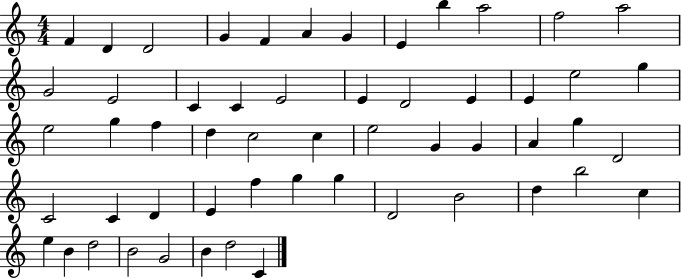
F4/q D4/q D4/h G4/q F4/q A4/q G4/q E4/q B5/q A5/h F5/h A5/h G4/h E4/h C4/q C4/q E4/h E4/q D4/h E4/q E4/q E5/h G5/q E5/h G5/q F5/q D5/q C5/h C5/q E5/h G4/q G4/q A4/q G5/q D4/h C4/h C4/q D4/q E4/q F5/q G5/q G5/q D4/h B4/h D5/q B5/h C5/q E5/q B4/q D5/h B4/h G4/h B4/q D5/h C4/q